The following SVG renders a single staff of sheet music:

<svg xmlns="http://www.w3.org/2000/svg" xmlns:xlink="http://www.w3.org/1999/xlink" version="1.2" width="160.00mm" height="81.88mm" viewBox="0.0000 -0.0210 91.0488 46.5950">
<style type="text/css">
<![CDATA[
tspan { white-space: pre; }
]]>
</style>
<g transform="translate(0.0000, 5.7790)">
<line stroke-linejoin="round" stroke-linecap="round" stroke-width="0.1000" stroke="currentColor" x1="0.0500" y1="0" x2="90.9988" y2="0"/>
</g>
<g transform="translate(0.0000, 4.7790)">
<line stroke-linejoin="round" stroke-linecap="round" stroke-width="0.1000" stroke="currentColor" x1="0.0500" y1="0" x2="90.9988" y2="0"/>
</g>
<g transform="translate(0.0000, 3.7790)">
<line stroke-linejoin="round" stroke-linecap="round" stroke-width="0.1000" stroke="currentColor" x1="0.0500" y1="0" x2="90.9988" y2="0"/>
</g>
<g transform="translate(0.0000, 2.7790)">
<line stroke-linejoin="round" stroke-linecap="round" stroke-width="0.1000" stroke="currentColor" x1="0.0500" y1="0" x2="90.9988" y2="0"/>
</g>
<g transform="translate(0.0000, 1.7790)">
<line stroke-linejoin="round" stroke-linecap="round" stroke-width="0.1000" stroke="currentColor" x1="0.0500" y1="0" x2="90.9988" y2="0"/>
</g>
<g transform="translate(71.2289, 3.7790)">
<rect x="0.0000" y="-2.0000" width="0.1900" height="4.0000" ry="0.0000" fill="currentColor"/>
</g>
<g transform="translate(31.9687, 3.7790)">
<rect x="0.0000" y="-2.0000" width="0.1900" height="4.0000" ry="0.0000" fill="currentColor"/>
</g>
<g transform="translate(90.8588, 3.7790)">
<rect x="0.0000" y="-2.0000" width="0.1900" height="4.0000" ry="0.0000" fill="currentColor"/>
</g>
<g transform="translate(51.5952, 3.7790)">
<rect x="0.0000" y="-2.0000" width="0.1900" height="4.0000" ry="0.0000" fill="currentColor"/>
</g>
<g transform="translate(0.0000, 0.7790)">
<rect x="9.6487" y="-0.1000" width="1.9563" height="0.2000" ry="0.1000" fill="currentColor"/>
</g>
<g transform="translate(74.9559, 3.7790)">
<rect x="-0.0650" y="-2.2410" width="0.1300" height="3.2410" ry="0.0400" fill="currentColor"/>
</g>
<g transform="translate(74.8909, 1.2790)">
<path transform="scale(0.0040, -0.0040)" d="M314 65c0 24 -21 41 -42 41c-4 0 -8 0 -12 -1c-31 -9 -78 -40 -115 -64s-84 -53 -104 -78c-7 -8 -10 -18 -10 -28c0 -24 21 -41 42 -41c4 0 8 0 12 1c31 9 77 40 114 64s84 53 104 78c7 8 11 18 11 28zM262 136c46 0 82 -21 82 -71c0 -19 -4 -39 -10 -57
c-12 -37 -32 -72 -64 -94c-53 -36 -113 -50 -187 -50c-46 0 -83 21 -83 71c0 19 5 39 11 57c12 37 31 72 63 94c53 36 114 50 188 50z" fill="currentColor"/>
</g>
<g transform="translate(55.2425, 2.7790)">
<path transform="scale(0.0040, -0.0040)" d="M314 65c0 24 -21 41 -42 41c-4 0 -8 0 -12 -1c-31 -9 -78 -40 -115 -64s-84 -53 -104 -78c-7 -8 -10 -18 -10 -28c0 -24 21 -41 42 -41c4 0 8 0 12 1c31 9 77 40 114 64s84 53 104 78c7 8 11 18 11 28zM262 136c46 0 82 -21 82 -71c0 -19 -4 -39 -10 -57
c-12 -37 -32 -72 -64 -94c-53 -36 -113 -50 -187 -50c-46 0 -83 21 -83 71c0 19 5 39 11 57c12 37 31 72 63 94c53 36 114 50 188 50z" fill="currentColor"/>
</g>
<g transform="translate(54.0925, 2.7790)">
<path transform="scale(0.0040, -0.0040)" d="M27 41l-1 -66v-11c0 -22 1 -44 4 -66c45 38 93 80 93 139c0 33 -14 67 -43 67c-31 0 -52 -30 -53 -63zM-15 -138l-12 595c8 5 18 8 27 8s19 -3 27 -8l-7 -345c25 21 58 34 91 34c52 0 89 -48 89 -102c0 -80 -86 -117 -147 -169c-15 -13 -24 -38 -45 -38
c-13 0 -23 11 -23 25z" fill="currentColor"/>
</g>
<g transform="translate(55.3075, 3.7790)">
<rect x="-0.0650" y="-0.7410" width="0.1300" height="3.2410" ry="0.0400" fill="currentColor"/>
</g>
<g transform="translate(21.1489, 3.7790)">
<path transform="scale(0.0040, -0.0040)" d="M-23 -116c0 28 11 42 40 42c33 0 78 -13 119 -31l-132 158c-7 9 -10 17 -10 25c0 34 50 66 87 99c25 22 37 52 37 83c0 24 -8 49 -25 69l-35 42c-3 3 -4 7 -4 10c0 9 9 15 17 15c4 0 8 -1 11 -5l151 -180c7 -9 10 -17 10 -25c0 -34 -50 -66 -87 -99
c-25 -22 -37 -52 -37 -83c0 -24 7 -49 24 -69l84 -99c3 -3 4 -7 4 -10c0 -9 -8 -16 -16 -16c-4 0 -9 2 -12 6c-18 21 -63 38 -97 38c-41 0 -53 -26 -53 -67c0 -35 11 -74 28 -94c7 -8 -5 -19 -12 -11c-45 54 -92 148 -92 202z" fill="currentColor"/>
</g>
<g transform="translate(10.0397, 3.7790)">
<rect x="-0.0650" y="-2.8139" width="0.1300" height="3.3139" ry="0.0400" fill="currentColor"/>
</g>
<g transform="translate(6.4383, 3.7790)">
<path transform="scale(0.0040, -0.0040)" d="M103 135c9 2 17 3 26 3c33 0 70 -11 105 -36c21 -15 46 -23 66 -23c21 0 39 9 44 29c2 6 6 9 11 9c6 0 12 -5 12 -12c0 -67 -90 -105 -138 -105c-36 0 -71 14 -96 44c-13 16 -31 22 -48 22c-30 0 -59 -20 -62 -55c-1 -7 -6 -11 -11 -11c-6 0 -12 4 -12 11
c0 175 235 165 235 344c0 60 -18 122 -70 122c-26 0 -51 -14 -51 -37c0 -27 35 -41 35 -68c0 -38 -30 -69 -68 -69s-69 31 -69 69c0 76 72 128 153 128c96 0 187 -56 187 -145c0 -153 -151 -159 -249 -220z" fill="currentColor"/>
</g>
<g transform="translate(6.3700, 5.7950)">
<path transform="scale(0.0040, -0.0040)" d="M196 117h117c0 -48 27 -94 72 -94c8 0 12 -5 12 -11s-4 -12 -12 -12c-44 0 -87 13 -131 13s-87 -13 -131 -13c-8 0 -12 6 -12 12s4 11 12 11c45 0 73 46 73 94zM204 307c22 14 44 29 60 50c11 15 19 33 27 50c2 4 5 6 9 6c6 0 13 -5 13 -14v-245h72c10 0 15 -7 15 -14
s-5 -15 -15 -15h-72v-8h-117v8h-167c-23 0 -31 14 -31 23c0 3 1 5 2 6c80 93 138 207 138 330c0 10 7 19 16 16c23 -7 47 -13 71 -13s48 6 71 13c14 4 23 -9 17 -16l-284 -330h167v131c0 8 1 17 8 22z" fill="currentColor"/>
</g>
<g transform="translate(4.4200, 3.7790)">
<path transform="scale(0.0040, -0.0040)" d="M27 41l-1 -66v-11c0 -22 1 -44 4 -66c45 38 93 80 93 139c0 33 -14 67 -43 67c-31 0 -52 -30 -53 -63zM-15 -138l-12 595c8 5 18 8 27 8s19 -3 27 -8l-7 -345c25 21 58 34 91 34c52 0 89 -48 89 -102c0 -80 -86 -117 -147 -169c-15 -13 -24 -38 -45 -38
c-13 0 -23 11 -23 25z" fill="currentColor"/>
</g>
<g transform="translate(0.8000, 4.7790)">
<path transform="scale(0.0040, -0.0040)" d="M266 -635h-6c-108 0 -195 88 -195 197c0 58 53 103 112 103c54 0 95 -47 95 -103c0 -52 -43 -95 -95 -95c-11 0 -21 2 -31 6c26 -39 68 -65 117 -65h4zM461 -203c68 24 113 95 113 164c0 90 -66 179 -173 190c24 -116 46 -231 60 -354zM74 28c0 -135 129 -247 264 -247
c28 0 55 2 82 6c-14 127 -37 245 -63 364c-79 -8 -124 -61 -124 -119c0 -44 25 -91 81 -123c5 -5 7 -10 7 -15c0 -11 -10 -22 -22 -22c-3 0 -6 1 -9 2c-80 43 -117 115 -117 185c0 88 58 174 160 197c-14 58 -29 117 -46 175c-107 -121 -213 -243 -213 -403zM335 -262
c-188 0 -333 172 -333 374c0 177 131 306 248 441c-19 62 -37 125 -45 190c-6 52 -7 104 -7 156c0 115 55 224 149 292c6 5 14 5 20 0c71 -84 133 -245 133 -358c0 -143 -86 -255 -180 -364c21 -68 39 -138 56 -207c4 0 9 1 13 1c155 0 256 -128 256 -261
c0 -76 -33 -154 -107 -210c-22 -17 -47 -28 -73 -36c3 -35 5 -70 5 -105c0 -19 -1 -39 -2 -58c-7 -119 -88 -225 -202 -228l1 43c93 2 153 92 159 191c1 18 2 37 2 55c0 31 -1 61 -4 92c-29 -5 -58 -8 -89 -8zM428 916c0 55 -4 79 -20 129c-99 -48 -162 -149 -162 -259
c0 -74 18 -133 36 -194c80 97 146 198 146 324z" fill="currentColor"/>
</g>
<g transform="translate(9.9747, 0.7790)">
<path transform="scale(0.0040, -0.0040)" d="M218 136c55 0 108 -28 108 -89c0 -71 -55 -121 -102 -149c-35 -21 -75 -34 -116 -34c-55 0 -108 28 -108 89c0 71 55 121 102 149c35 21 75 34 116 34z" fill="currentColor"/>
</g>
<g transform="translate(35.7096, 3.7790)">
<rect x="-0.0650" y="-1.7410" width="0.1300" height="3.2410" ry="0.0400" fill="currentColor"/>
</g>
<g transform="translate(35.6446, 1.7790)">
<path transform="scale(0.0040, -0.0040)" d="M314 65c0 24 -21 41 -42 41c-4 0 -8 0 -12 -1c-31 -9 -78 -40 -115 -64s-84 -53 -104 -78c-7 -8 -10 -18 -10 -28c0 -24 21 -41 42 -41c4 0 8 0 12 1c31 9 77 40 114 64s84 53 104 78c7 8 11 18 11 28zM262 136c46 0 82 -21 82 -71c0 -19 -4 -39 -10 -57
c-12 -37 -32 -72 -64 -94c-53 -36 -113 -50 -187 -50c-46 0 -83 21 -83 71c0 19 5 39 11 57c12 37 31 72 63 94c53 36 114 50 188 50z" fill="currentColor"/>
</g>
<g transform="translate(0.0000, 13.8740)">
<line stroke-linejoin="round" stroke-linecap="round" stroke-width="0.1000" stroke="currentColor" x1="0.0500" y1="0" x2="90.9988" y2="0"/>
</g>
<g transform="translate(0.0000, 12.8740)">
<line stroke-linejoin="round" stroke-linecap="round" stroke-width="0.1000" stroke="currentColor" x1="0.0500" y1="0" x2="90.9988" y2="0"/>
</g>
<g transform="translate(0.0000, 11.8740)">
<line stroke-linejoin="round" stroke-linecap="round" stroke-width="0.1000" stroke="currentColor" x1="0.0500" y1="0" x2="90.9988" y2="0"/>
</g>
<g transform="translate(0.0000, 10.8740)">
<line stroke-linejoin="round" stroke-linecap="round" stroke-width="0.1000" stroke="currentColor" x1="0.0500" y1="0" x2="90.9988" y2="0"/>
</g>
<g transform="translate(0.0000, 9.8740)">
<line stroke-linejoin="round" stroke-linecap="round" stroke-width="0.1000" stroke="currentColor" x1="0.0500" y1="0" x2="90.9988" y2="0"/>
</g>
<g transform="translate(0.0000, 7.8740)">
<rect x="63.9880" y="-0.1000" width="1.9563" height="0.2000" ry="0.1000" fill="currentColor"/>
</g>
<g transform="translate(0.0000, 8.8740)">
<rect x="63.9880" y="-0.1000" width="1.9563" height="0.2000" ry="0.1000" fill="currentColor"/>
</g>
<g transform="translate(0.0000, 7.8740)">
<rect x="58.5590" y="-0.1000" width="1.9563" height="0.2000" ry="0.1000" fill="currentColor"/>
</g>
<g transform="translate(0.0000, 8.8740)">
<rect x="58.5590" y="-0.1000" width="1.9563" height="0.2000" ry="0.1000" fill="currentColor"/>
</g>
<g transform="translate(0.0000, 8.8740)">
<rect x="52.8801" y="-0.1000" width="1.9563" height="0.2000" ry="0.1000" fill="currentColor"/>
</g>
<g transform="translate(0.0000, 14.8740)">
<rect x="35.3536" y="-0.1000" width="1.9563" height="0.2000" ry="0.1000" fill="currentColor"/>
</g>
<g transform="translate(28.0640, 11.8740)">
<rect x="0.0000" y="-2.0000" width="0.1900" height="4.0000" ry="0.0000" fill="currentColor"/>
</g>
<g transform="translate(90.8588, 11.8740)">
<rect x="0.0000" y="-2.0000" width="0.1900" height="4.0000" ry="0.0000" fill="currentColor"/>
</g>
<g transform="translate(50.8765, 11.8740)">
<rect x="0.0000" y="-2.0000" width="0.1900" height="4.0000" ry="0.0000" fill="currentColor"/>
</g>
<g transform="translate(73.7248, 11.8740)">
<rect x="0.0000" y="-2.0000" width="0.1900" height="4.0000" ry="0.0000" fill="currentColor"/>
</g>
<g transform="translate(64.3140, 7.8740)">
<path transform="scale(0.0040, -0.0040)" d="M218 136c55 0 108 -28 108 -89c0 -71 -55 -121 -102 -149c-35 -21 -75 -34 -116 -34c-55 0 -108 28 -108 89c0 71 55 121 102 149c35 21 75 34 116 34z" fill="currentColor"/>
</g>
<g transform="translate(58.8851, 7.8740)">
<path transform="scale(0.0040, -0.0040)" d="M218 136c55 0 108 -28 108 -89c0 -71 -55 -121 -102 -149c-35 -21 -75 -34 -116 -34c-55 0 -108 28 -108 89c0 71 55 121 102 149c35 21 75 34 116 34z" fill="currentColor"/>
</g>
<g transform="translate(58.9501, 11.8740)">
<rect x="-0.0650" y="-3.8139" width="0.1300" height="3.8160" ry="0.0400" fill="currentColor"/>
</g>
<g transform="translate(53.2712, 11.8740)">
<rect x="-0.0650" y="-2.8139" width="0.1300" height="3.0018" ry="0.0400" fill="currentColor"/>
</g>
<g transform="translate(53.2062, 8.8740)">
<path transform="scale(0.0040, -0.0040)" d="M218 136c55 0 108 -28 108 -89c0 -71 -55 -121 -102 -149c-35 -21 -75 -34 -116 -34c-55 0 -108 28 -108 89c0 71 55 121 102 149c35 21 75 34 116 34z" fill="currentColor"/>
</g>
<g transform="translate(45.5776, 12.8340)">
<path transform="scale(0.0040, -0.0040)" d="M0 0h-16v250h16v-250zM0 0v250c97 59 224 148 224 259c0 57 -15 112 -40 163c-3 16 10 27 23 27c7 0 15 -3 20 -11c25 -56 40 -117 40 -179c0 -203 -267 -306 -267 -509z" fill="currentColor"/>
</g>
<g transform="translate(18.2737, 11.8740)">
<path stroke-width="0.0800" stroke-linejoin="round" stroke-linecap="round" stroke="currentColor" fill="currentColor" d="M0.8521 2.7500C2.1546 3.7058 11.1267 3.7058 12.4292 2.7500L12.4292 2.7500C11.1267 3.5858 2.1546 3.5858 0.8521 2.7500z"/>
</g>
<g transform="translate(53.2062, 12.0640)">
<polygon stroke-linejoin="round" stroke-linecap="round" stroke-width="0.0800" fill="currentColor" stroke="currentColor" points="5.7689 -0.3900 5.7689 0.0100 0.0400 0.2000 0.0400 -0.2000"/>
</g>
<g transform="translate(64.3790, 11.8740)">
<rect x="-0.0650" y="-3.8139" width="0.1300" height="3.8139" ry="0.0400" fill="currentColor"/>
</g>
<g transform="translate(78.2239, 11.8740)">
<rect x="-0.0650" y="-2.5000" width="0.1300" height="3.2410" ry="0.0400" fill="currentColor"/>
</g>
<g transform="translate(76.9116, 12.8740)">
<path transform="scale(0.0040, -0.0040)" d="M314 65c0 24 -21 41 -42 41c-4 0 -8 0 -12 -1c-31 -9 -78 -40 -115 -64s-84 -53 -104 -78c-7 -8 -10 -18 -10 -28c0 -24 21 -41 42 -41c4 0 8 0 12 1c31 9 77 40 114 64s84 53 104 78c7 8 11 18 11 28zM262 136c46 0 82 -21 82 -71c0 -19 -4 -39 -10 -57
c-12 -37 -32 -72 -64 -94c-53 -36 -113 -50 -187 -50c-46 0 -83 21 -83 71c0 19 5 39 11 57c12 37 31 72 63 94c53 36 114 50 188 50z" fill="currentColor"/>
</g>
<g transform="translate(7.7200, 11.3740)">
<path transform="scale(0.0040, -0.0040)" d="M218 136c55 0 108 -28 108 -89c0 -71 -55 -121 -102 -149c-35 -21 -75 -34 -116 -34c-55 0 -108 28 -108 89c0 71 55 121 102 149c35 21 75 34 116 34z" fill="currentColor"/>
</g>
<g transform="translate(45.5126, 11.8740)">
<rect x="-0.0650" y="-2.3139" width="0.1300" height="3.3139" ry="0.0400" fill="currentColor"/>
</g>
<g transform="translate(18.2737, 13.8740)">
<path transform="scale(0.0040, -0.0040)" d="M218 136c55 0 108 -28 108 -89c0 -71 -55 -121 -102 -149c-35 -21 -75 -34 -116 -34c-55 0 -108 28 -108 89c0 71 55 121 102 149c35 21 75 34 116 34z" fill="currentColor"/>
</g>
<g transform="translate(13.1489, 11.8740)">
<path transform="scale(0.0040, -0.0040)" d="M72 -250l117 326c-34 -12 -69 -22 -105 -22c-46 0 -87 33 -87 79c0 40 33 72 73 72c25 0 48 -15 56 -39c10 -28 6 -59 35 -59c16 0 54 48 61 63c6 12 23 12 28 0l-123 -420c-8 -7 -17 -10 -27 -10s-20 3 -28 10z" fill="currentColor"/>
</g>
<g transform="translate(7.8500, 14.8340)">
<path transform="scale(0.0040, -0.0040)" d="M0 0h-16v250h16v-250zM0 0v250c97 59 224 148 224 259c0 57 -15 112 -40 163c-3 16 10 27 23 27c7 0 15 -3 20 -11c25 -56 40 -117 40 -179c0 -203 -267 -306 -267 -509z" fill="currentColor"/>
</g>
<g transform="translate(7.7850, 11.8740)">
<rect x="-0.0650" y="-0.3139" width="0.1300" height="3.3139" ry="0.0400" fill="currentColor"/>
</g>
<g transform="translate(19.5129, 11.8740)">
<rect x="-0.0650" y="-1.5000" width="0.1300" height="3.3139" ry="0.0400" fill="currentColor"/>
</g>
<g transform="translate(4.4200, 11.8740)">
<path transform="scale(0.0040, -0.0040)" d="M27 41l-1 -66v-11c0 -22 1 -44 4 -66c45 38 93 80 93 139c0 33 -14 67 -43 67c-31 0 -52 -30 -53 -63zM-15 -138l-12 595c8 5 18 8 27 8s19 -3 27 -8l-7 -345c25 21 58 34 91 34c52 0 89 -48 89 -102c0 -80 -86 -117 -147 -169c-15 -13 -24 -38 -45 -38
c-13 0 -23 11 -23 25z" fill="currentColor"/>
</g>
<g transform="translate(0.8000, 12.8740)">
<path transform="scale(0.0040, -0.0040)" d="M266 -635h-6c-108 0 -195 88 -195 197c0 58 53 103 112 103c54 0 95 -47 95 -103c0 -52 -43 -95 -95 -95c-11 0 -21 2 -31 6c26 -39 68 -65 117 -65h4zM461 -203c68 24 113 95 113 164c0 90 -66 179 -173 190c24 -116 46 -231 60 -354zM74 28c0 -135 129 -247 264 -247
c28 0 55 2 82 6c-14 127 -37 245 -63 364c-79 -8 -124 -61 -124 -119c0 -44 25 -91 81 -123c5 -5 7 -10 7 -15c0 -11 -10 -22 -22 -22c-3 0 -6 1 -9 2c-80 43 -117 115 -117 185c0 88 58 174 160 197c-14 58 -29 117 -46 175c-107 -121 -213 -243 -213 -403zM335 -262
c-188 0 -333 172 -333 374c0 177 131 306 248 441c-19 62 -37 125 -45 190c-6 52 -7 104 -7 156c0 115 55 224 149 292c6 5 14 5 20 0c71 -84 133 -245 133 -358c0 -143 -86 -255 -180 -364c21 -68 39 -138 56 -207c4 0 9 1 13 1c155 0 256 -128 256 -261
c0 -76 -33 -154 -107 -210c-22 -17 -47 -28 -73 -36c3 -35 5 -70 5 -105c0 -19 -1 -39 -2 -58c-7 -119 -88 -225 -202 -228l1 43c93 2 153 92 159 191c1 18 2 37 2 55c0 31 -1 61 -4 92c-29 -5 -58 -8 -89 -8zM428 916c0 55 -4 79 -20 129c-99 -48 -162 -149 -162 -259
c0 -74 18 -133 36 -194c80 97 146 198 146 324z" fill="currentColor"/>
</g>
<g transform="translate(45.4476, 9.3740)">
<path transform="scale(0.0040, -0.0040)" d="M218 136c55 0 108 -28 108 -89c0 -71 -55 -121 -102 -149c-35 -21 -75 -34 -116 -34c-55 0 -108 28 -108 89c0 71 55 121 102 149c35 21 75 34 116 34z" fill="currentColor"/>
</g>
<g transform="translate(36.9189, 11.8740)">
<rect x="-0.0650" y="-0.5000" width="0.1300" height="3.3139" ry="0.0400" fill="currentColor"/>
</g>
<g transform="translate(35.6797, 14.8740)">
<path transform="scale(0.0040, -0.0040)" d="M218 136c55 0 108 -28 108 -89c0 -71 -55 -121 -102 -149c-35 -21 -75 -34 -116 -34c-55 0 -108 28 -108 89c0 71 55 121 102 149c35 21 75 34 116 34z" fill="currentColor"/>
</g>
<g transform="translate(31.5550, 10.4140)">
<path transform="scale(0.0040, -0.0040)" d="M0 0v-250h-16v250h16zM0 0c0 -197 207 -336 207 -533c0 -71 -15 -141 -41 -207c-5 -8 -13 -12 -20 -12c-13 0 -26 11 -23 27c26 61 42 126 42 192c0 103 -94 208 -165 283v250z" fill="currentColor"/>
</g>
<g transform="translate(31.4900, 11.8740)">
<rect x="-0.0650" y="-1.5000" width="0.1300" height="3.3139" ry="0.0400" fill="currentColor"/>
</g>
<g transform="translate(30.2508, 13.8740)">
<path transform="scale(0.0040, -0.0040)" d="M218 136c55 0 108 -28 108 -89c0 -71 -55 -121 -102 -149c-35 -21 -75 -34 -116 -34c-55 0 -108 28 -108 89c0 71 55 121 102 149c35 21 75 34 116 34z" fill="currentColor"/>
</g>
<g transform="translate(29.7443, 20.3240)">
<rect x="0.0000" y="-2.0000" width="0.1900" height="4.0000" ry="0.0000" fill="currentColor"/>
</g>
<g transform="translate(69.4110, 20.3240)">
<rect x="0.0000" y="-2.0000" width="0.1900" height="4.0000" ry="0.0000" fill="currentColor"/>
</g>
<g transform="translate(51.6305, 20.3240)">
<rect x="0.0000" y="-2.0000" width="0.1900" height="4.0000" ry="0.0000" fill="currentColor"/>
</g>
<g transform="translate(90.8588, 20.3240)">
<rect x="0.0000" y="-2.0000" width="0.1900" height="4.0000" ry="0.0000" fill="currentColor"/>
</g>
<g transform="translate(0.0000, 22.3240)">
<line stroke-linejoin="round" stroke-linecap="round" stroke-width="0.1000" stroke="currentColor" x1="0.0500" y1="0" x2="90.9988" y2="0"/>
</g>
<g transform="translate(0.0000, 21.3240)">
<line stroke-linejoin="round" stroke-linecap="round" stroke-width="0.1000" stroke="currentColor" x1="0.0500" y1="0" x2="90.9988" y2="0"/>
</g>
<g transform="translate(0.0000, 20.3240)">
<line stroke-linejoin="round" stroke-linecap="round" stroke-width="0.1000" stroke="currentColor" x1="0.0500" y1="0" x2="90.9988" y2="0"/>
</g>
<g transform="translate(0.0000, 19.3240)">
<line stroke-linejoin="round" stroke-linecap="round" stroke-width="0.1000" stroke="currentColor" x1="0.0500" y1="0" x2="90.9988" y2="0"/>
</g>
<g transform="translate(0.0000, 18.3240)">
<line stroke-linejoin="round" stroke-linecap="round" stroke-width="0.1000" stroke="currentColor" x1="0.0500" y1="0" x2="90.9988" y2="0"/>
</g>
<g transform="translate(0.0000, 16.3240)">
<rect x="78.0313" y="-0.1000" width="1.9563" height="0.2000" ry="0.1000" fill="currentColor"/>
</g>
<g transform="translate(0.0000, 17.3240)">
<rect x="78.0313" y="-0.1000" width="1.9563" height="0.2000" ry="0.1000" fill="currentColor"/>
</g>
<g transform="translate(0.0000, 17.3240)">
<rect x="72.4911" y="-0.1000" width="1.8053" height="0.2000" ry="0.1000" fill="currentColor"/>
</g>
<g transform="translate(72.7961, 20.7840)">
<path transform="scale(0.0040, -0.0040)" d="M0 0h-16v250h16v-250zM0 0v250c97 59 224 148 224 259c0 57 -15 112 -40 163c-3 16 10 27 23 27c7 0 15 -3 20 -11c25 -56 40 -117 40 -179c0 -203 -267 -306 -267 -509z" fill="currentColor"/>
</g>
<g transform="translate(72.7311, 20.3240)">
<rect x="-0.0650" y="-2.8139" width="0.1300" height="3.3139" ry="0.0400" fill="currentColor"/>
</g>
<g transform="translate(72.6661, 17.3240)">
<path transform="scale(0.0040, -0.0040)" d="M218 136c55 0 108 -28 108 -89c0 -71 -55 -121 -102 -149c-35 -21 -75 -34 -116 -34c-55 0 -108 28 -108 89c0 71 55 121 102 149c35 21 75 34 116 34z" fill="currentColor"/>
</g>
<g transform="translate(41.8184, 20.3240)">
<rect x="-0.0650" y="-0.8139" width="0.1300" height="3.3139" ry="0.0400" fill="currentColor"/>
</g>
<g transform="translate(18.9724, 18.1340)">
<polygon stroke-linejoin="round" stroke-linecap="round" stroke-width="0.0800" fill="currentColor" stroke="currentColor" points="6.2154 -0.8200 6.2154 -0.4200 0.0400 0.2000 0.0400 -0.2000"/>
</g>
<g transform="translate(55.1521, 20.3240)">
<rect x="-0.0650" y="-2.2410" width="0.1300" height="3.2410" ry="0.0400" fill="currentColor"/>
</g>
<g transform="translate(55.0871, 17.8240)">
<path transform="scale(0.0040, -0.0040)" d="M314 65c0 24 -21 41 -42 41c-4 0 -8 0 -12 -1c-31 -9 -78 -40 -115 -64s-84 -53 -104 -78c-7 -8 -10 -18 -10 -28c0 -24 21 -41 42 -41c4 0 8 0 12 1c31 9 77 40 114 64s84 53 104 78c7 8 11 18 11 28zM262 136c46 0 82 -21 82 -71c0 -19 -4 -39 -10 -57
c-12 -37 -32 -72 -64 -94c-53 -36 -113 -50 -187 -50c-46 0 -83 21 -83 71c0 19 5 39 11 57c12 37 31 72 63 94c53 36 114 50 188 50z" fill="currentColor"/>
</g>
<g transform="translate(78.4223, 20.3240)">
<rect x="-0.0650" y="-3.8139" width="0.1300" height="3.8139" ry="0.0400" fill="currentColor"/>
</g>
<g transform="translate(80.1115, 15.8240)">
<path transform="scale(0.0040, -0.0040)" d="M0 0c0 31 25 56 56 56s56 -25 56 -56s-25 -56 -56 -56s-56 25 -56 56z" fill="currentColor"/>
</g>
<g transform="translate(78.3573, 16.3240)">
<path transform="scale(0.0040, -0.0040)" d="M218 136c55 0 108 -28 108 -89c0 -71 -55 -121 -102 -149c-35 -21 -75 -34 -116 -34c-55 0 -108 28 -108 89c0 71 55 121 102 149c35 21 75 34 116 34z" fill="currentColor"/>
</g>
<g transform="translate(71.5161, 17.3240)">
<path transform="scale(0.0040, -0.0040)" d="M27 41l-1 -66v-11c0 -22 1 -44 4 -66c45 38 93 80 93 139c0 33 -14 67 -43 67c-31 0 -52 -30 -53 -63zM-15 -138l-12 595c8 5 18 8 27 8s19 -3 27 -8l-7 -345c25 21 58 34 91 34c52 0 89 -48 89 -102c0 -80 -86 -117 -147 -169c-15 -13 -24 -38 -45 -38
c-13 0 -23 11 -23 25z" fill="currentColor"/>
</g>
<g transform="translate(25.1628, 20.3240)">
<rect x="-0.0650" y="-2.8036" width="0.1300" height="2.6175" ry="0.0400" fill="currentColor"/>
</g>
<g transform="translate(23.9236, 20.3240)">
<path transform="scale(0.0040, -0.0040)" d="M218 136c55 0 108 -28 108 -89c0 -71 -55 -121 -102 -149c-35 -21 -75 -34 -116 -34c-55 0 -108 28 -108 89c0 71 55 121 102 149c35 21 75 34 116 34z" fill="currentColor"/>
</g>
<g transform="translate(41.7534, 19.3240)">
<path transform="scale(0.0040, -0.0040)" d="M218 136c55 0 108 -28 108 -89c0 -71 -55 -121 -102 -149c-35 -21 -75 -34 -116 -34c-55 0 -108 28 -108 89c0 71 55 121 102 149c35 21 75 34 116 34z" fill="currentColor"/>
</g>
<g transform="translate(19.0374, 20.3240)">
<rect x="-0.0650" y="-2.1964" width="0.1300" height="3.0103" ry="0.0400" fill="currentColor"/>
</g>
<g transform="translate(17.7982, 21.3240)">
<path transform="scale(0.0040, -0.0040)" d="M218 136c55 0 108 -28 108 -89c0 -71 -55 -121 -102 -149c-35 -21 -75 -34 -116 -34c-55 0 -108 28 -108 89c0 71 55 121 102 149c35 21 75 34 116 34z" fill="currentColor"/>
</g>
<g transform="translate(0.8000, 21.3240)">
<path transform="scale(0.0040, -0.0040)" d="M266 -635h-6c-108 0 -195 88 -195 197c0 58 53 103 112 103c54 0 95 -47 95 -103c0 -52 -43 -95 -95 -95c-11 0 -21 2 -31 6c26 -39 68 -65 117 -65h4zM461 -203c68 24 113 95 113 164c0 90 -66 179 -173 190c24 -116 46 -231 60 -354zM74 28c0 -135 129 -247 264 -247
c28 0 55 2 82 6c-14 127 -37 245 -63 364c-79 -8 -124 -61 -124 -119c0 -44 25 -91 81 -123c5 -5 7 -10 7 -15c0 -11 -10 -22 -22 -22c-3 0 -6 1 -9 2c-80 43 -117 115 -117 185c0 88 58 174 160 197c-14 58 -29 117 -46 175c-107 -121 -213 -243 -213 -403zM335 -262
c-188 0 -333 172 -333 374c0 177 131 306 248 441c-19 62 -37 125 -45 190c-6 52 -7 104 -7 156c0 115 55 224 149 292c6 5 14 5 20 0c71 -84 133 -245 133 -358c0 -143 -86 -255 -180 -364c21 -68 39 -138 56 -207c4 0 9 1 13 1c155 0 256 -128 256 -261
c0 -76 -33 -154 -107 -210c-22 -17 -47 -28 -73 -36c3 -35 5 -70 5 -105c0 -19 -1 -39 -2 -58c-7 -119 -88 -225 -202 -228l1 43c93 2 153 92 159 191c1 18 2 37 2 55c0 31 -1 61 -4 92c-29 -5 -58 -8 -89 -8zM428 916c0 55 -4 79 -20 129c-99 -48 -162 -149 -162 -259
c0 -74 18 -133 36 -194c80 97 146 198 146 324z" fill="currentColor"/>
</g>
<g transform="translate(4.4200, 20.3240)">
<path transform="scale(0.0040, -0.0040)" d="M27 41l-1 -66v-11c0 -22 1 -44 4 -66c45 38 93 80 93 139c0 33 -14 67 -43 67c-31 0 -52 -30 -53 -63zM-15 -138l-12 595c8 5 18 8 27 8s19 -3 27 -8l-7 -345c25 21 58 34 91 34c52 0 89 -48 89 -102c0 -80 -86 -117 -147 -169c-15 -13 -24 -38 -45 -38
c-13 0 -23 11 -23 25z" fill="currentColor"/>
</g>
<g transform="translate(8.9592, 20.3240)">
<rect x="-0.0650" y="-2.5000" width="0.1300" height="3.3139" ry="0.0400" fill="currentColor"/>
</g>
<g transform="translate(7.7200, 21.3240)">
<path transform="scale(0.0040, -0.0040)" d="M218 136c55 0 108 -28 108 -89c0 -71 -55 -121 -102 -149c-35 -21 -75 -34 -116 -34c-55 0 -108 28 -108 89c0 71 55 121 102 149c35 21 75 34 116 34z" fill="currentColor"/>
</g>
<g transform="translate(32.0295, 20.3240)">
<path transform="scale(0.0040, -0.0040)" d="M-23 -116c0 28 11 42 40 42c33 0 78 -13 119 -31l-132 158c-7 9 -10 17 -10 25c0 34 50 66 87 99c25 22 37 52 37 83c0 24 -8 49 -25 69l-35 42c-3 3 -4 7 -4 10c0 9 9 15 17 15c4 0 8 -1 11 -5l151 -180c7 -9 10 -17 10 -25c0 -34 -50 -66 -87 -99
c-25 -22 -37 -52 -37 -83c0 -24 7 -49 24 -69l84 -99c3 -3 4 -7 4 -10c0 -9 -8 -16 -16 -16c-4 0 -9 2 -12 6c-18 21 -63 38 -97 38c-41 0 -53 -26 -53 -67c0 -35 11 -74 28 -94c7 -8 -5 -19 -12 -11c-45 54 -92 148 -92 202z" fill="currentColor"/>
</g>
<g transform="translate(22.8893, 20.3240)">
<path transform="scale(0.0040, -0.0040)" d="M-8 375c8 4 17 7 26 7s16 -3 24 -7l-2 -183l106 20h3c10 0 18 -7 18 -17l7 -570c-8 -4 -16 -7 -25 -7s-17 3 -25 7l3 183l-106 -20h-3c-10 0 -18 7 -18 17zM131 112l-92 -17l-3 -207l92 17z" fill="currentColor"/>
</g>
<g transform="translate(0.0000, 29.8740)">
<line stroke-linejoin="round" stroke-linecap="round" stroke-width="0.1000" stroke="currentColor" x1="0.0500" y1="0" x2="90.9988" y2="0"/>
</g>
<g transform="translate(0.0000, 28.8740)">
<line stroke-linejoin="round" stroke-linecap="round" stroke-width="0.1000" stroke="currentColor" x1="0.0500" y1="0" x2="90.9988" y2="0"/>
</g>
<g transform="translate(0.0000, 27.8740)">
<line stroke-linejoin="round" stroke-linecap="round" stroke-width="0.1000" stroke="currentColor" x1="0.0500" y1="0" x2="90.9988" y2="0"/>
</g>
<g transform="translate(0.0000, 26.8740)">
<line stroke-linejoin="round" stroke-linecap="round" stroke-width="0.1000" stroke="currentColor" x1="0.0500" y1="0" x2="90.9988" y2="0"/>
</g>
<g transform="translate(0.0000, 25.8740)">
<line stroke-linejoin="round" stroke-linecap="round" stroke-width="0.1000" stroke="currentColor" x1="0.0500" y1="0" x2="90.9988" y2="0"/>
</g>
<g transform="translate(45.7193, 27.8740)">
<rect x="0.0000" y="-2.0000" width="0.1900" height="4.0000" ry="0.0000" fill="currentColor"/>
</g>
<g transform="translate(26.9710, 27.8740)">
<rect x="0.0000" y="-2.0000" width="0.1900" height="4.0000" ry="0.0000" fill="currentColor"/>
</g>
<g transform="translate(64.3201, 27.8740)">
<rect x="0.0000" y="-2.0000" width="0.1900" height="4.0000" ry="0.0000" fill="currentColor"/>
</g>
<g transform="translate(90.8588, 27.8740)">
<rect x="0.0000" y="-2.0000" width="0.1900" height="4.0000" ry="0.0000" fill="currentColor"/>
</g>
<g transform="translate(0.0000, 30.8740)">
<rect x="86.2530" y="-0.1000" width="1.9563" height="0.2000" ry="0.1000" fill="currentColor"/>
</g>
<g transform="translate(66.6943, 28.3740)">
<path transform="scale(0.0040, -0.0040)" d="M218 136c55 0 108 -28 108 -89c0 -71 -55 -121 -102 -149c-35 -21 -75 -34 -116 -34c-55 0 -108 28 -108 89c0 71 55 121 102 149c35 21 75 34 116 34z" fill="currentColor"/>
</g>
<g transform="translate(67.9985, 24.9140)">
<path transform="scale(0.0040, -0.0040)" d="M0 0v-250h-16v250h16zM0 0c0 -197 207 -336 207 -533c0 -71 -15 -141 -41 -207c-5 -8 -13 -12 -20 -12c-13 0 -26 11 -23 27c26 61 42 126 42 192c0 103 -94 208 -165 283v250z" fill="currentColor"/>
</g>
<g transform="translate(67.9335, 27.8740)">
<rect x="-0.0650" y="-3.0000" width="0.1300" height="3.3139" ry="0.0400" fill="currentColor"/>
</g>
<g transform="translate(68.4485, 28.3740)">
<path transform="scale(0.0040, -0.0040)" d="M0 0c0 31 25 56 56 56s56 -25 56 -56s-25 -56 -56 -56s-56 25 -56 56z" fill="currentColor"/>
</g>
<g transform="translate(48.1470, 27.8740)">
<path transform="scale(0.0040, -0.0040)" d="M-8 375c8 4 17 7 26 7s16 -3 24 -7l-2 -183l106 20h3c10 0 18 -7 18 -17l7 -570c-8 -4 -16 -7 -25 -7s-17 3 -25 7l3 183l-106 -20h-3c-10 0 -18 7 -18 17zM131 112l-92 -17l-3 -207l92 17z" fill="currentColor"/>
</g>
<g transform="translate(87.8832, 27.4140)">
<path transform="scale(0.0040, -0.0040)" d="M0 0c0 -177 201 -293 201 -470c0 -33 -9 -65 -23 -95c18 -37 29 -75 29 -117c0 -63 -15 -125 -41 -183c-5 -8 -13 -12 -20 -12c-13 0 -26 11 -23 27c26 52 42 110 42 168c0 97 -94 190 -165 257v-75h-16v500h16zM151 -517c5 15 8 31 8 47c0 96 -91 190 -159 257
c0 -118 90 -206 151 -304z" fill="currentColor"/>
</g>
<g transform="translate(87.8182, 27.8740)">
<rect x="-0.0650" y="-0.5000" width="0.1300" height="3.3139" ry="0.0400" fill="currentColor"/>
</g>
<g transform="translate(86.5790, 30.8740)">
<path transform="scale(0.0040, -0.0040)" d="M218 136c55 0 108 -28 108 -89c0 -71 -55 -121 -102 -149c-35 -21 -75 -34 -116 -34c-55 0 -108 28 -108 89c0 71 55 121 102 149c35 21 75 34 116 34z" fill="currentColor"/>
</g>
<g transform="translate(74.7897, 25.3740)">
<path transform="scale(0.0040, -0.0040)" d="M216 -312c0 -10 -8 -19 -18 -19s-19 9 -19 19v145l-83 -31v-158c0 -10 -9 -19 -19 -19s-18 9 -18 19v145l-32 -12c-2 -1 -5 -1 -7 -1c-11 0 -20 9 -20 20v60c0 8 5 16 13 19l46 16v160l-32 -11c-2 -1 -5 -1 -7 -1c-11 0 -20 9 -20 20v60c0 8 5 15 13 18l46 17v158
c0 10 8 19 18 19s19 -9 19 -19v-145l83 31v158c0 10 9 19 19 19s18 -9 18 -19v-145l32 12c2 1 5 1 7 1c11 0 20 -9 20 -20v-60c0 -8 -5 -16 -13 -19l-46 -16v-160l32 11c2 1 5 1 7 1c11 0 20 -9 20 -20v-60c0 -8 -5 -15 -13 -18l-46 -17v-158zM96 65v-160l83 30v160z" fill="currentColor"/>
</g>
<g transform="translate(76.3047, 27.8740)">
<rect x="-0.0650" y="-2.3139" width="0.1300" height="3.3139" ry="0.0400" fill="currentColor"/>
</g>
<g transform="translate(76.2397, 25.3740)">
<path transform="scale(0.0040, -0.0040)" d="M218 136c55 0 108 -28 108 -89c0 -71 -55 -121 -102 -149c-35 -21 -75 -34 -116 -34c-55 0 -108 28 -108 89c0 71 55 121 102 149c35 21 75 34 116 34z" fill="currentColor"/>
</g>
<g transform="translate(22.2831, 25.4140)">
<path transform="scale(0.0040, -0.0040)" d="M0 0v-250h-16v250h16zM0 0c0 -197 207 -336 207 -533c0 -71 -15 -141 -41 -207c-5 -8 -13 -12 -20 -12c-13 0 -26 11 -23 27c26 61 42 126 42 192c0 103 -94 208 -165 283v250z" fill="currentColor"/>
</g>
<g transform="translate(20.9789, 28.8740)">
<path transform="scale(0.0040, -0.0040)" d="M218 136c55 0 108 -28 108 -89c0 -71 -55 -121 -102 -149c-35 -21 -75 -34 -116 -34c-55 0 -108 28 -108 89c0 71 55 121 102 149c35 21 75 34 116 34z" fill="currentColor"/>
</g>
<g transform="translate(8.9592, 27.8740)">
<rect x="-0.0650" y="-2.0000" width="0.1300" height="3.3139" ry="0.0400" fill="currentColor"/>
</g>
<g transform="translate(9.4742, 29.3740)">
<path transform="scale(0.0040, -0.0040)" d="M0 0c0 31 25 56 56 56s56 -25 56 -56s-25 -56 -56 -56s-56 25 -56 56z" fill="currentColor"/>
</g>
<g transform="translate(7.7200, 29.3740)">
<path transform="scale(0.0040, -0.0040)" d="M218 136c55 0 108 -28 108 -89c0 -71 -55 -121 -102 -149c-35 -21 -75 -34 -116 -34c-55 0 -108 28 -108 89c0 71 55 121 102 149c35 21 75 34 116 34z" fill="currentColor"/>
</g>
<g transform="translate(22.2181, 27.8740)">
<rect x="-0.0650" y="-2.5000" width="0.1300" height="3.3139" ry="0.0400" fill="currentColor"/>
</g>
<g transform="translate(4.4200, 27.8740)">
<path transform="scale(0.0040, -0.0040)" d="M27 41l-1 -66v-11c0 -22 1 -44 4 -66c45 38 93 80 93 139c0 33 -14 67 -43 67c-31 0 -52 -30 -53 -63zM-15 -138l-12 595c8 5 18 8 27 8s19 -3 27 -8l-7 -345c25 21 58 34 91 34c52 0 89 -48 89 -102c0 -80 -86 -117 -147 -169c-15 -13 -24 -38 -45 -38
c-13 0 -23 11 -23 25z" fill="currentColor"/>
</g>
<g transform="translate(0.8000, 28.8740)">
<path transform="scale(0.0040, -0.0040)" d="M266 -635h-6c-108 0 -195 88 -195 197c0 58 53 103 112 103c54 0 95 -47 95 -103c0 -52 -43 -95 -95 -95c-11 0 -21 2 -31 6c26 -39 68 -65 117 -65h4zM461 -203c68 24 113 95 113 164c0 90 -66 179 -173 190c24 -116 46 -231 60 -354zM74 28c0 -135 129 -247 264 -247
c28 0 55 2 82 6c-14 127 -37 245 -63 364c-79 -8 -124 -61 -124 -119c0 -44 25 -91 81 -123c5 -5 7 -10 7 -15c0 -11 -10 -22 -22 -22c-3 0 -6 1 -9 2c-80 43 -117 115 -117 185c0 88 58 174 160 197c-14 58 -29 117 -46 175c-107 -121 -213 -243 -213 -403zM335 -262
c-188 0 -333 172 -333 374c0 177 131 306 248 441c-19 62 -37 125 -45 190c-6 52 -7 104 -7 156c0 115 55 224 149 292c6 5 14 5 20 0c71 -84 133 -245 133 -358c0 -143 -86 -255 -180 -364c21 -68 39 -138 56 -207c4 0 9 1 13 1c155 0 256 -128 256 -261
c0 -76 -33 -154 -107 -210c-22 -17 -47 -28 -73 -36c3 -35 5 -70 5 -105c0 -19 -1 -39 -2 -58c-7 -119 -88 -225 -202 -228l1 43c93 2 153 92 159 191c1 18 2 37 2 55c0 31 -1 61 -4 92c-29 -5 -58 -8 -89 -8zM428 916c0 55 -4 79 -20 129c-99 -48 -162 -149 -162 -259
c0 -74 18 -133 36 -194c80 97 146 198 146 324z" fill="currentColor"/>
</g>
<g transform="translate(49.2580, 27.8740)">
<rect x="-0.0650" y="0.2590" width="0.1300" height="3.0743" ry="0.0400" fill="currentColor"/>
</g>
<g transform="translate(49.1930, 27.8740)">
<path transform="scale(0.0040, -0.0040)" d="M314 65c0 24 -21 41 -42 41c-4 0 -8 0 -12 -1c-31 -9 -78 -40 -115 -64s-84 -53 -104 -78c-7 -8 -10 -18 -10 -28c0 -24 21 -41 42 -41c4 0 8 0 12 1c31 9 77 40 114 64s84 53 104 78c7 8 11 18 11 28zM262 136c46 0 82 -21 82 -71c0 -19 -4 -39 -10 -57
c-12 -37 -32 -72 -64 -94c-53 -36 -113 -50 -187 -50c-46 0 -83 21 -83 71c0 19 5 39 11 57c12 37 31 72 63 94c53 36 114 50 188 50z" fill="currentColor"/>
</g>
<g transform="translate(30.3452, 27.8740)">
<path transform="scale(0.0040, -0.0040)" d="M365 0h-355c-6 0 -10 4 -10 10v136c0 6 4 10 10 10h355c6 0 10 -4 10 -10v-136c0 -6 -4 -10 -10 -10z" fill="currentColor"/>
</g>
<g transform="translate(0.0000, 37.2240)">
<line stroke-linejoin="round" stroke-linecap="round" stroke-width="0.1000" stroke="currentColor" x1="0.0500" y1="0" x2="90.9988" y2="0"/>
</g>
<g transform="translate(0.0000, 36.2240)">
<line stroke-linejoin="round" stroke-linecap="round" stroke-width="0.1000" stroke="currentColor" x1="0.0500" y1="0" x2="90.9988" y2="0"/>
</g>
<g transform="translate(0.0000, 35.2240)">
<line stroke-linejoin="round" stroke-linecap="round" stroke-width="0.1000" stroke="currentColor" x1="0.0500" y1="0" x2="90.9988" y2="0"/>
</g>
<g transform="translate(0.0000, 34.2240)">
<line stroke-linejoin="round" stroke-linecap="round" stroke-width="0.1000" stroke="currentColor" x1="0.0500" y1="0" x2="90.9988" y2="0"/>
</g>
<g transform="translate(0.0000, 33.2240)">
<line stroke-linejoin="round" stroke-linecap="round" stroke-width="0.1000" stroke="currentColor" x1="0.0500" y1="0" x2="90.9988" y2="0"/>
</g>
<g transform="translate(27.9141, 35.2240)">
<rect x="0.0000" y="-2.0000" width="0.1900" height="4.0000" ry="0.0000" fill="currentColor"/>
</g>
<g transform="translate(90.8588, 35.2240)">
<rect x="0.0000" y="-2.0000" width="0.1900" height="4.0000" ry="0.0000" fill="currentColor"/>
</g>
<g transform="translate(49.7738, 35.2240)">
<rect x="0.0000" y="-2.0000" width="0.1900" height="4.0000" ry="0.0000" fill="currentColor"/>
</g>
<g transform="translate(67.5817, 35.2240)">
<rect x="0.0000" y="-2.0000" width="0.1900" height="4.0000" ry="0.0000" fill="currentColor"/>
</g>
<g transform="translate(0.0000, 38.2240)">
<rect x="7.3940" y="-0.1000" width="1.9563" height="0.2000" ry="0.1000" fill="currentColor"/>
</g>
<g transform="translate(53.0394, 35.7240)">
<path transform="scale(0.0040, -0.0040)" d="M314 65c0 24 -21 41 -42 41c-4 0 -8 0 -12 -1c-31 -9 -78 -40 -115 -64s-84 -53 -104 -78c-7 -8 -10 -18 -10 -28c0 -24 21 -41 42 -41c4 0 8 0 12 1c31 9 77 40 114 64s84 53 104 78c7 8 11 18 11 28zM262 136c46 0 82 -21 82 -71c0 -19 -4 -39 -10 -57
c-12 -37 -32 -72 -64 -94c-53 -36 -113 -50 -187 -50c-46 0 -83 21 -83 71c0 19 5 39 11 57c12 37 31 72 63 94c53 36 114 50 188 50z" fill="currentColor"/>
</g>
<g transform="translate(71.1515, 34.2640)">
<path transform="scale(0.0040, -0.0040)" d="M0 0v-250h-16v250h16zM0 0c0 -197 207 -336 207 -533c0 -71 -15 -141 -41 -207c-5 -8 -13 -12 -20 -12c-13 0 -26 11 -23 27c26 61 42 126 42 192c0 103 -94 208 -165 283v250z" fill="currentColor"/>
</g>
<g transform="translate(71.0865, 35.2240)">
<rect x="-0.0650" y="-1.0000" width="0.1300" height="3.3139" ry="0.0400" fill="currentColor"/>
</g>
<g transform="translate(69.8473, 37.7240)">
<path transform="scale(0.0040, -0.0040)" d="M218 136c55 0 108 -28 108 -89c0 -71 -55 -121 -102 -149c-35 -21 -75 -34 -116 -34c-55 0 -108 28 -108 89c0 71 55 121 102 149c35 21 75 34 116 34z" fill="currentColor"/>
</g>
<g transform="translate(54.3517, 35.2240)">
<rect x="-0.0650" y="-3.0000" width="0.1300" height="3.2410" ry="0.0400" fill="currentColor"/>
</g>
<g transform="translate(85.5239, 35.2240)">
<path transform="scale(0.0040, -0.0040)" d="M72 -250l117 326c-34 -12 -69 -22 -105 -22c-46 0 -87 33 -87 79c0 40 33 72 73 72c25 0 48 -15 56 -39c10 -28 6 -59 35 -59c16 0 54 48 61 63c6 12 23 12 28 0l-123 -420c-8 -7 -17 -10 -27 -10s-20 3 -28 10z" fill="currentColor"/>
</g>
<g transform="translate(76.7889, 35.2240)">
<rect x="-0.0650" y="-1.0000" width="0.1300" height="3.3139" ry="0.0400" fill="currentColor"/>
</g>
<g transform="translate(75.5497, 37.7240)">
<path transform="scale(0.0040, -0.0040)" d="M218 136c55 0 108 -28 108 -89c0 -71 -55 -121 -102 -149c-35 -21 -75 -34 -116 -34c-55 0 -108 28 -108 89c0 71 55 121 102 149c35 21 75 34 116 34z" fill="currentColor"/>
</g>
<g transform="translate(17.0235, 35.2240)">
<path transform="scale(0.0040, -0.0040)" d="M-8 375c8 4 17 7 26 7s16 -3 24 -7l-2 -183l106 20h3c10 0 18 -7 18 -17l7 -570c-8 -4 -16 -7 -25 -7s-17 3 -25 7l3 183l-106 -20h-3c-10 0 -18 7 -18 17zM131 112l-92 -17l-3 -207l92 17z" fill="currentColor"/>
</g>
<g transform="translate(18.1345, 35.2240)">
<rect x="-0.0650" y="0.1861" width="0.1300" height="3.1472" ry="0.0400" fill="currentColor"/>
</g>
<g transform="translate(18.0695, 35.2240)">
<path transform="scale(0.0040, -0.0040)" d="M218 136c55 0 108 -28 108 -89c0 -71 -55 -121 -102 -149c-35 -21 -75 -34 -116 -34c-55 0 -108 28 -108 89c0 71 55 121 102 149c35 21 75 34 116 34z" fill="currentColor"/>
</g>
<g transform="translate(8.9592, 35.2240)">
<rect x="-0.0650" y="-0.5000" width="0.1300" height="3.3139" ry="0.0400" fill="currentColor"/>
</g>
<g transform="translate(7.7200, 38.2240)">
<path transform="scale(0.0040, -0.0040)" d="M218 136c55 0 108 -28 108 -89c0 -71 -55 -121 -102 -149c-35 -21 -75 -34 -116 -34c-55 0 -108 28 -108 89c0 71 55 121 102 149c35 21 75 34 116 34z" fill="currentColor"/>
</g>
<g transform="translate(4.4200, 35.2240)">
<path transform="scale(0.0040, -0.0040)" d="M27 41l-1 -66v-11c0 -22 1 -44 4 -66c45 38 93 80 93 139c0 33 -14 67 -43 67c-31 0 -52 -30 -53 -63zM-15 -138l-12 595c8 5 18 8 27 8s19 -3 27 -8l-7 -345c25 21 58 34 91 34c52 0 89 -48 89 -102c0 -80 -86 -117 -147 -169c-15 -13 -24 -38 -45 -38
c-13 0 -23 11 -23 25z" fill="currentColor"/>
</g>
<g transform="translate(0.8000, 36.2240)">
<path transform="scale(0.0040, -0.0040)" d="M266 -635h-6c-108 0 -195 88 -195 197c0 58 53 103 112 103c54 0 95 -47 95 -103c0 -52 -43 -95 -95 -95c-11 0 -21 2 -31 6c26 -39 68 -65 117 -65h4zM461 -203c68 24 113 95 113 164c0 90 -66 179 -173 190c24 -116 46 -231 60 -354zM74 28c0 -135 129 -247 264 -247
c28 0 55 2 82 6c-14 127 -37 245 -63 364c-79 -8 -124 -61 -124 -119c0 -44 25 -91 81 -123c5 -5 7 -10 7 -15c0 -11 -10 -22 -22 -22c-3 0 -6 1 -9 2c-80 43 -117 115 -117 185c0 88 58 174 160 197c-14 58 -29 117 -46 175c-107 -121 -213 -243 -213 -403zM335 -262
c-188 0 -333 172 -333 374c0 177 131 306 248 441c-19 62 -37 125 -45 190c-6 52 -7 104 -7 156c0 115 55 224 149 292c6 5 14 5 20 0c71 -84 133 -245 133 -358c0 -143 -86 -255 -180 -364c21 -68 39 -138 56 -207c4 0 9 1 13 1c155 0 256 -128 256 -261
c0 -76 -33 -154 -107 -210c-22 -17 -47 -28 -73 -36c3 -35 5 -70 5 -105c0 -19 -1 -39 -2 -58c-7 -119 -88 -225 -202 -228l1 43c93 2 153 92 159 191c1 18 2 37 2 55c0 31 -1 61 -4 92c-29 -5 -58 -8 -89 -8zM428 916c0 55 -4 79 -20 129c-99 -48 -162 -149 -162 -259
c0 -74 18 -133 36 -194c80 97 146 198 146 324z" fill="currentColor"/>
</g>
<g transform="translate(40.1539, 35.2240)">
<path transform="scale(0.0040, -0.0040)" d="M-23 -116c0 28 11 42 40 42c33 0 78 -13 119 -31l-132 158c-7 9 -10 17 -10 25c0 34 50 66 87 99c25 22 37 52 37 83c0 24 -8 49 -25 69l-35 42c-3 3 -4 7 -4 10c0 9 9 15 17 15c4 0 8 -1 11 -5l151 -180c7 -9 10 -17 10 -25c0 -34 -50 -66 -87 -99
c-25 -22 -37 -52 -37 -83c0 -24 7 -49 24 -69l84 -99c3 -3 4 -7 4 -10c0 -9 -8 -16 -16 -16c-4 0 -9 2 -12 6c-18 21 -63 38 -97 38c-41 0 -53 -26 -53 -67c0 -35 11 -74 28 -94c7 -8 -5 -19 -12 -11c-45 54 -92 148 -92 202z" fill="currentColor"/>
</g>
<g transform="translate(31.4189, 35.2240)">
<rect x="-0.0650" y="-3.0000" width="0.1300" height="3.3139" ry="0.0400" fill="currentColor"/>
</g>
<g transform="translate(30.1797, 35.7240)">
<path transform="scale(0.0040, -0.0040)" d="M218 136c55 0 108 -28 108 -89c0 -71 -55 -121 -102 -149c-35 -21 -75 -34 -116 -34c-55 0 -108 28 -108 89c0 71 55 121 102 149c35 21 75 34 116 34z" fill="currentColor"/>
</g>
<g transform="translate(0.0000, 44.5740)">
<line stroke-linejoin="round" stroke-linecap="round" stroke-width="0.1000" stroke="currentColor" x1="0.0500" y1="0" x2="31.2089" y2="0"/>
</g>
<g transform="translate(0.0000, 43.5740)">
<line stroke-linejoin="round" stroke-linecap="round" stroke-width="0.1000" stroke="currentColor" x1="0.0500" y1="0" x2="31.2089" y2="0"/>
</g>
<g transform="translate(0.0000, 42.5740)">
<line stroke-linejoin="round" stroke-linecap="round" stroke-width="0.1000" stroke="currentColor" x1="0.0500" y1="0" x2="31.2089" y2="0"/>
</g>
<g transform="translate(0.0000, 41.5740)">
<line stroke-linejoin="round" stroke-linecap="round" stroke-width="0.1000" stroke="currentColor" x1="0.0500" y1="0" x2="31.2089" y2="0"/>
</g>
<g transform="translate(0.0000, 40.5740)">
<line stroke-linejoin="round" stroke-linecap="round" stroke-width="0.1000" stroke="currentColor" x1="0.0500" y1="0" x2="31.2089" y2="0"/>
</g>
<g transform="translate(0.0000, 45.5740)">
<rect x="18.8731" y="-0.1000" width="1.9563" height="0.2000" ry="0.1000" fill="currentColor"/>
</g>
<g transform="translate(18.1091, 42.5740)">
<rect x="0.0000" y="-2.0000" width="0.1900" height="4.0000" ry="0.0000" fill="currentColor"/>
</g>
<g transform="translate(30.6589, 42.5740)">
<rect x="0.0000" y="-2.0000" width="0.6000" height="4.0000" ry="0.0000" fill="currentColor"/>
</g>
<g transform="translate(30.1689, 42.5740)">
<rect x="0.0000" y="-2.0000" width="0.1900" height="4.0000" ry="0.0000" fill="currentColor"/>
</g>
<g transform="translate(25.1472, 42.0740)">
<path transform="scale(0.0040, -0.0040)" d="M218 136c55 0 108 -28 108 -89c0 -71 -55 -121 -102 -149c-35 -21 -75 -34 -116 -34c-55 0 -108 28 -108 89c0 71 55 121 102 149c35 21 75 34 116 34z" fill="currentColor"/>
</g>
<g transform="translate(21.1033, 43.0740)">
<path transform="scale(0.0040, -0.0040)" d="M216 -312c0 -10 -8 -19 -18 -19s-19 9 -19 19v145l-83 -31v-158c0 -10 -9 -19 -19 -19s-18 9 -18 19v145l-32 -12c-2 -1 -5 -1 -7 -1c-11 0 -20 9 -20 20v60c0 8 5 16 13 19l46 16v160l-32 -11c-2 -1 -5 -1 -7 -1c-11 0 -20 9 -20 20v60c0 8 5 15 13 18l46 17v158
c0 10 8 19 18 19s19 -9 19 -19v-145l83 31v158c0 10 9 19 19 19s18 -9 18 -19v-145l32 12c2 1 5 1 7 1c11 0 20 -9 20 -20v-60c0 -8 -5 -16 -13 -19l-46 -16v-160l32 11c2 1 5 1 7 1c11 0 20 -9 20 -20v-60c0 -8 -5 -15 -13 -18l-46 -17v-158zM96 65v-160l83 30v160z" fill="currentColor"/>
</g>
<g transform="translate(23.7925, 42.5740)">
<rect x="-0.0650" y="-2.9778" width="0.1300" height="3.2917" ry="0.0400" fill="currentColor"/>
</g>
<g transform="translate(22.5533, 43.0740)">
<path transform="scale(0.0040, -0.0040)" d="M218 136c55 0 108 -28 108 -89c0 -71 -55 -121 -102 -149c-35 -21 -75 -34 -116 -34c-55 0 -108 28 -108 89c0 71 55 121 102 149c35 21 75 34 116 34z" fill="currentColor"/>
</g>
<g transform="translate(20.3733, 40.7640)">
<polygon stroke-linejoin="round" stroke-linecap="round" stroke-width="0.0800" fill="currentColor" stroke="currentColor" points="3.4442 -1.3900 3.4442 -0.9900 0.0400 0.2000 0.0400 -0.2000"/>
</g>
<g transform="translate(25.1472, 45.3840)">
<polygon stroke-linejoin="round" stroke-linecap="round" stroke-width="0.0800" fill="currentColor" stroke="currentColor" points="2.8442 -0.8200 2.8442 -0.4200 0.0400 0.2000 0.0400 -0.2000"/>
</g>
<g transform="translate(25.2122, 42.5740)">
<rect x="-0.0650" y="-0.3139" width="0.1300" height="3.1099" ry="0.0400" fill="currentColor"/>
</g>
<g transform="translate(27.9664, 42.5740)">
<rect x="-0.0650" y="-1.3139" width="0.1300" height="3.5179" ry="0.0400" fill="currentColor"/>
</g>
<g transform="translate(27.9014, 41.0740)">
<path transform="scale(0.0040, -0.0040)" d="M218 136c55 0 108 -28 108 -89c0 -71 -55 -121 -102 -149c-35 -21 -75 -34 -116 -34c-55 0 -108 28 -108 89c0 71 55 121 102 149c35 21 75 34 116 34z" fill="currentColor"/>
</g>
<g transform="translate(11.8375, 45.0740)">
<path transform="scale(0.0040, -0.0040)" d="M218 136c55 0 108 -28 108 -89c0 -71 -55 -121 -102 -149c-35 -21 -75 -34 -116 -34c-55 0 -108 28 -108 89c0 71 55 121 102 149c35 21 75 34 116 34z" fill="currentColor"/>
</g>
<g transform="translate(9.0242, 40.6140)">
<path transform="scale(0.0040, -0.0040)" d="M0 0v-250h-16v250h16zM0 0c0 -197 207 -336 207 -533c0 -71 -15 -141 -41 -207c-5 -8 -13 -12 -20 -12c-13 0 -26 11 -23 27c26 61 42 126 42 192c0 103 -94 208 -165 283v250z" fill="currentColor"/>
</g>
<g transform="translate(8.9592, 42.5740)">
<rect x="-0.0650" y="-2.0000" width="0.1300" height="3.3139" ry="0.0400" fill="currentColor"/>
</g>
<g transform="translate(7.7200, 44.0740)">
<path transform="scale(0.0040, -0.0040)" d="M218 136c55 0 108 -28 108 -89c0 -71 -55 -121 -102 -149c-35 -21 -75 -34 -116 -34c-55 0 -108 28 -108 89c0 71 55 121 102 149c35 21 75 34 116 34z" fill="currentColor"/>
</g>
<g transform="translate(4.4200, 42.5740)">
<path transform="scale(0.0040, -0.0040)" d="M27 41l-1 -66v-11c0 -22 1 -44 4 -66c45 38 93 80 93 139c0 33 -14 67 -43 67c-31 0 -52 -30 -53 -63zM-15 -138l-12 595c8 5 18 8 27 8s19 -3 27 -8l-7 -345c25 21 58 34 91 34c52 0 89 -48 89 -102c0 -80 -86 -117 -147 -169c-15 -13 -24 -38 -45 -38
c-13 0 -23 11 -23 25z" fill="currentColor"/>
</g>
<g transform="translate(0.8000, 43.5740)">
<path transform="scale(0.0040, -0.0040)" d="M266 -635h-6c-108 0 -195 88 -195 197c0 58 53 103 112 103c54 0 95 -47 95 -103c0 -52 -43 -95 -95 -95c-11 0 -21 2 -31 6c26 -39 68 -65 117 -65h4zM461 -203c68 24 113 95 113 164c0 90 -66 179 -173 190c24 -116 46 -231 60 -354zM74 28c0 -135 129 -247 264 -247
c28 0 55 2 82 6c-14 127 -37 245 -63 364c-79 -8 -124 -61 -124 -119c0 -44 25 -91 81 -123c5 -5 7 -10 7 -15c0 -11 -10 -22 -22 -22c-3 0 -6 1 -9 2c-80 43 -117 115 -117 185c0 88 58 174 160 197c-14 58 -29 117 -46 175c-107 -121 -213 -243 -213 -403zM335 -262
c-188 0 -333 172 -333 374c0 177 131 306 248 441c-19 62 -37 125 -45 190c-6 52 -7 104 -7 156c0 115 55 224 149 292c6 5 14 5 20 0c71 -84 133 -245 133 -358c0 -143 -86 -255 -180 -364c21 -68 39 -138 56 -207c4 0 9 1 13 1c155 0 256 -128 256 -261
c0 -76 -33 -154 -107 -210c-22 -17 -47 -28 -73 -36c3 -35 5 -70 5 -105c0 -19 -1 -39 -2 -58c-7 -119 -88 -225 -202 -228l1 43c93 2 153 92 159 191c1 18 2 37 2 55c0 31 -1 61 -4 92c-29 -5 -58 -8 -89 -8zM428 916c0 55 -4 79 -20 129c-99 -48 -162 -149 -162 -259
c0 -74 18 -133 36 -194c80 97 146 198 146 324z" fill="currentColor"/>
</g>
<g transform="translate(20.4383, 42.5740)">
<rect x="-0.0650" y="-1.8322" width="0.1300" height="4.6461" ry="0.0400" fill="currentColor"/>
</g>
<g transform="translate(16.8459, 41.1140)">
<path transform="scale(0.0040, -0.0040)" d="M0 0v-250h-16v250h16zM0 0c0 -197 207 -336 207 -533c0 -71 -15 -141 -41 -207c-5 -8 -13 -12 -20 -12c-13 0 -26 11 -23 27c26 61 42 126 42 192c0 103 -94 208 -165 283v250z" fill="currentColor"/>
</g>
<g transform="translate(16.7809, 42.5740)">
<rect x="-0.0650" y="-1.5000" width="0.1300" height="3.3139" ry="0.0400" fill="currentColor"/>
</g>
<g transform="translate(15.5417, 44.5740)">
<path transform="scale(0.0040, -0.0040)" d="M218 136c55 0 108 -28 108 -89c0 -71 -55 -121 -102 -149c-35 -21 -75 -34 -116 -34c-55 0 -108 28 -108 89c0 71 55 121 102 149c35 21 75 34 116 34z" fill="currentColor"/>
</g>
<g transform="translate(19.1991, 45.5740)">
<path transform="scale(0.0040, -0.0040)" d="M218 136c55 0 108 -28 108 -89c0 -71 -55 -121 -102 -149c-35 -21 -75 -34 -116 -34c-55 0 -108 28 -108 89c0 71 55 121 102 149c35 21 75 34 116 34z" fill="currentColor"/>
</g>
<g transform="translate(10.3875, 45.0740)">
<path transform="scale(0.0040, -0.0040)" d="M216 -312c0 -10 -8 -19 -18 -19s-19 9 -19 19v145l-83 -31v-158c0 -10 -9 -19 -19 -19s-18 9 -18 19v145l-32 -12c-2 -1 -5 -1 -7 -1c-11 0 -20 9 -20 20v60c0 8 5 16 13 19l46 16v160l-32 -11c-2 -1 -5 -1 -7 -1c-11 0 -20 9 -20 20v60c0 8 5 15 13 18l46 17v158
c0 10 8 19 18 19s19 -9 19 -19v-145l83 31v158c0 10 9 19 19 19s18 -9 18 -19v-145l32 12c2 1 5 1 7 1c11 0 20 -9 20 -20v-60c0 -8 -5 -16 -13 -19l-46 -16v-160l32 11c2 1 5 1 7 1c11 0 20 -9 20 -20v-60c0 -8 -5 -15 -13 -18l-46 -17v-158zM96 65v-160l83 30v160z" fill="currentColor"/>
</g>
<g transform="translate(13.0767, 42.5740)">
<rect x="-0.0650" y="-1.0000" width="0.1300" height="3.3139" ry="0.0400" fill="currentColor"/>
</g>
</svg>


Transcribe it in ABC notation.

X:1
T:
M:2/4
L:1/8
K:F
a2 z2 | f4 | _d4 | g4 |
c z E2- | E C2 g | a c' c'2 | G4 |
G2 G =B | z2 d2 | g4 | _a c'3 |
F3 G | z4 | =B4 | A3/2 ^g2 C/2 |
C2 =B2 | A2 z2 | A4 | D D2 z |
F ^D2 E | C ^A c e |]